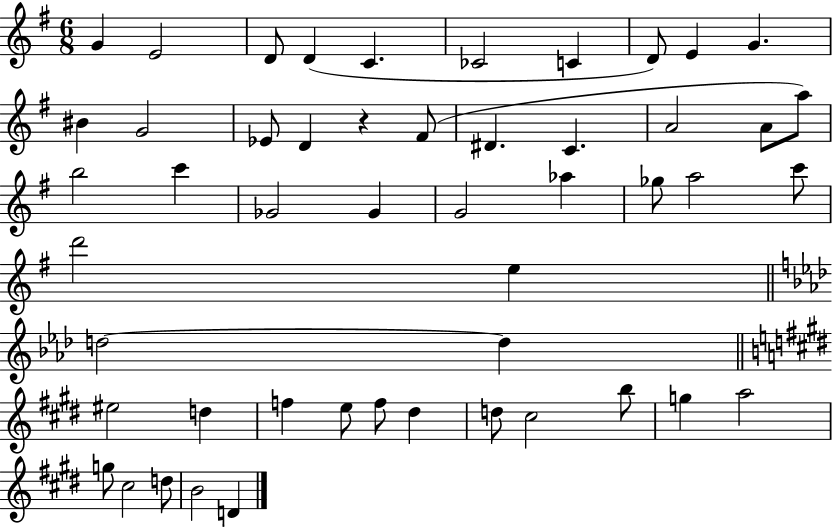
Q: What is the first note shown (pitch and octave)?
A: G4